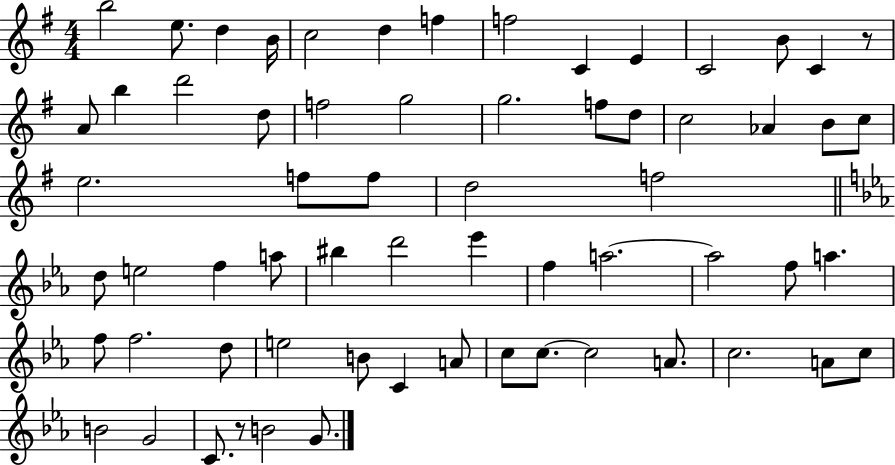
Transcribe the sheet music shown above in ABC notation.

X:1
T:
M:4/4
L:1/8
K:G
b4 e3/2 d2 B/2 | c4 d2 =f2 | =f4 C2 E2 | C4 B C2 z |
A b2 d'4 d | =f4 g4 | g6 =f d | c4 _A2 B c |
e6 =f =f | d4 =f4 ||
K:Cm
d =e4 f2 =a | ^b2 d'4 e'2 | f2 =a6- | =a4 f =a3 |
f f6 d | =e4 =B C2 =A | c c3/2- c4 =A3/2 | c6 =A c |
=B4 G4 | C3/2 z =B4 G3/2 |]